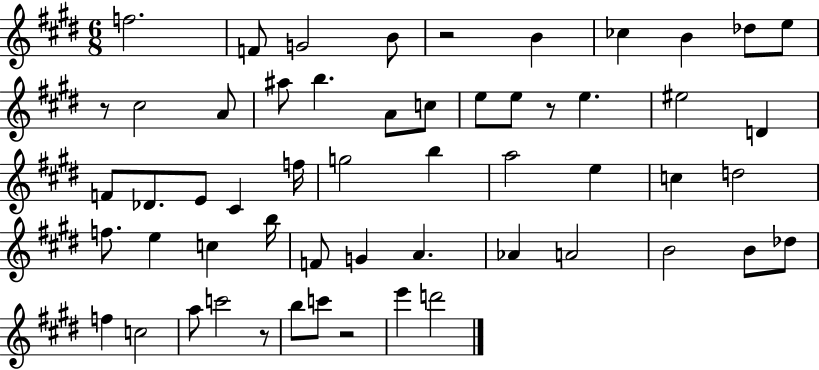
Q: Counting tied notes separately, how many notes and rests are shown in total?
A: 56